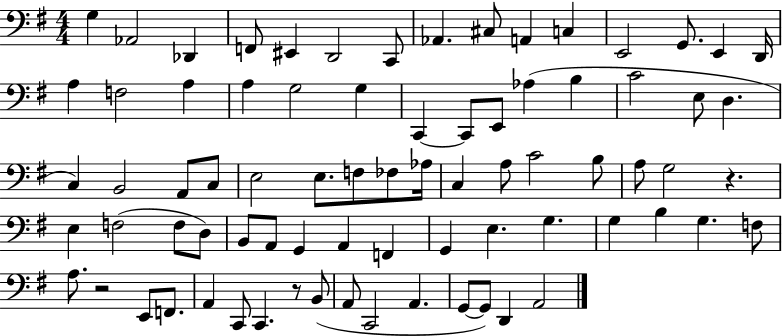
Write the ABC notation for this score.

X:1
T:
M:4/4
L:1/8
K:G clef=bass
G,2 _A,,4 _D,,2 | =F,, ^E,,2 D,,4 C,, | _A,,3 ^C, =A,,2 =C,2 | E,,4 G,,3/2 E,,2 D,,/2 |
A,2 =F,4 A,2 | A,2 G,4 G,2 | C,,2- C,, E,, (_A,2 B,2 | C4 E, D,3 |
C,2) B,,4 A,, C, | E,4 E,3/2 =F, _F, _A,/2 | C,2 A, C4 B, | A, G,4 z3 |
E,2 (=F,4 =F, D,) | B,, A,, G,,2 A,,2 =F,,2 | G,,2 E,3 G,3 | G,2 B,2 G,3 =F, |
A,3/2 z4 E,, =F,,3/2 | A,,2 C,, C,,3 z (B,, | A,, C,,4 A,,3 | G,,- G,,) D,,2 A,,4 |]